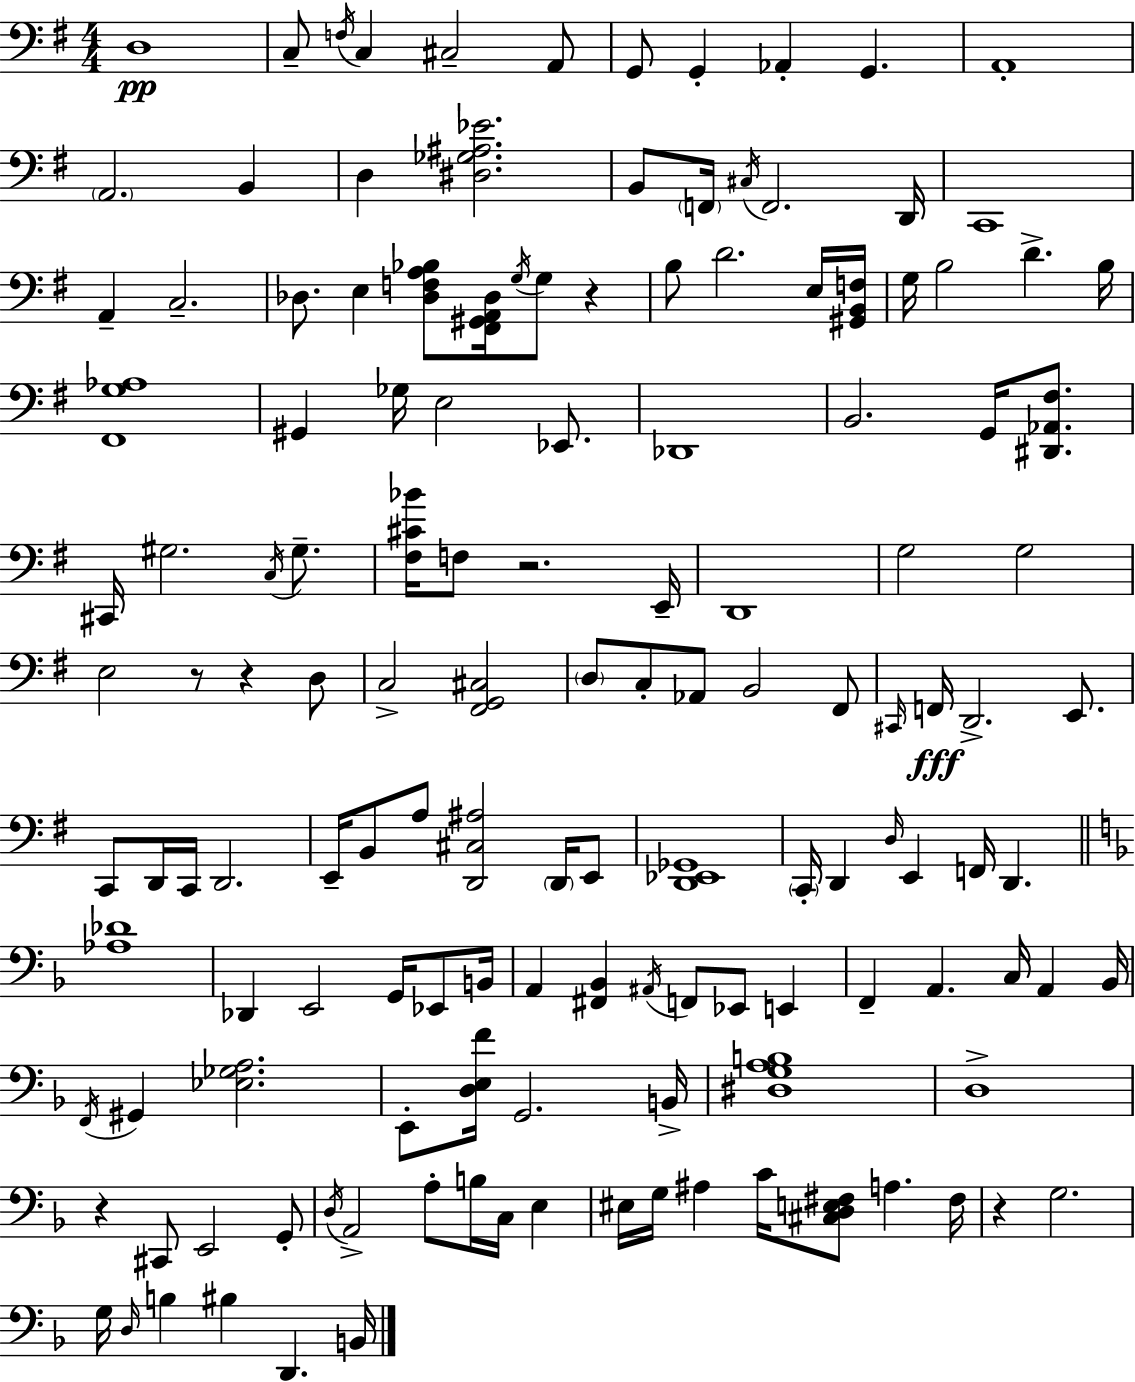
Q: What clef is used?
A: bass